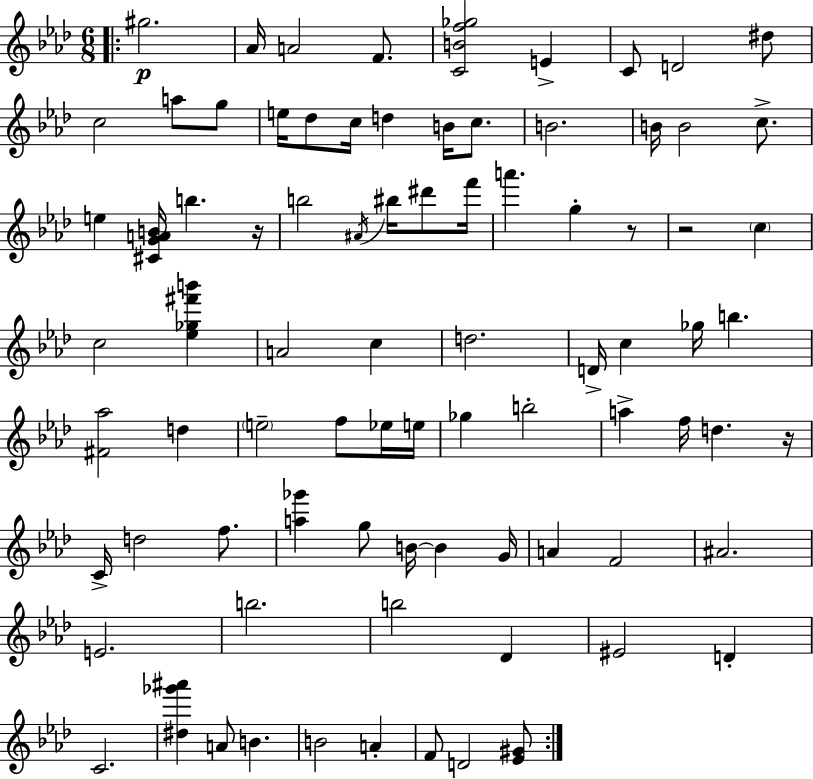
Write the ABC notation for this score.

X:1
T:
M:6/8
L:1/8
K:Ab
|: !p!^g6 | A/2 =A4 F3/2 | [C=Bf_g]4 !accent!=E2 | C =D4 ^d |
c4 =a g | =e/2 d c/2 =d2 =B/2 c3/2 | =B6 | =B/2 =B4 !accent!c3/2 |
=e2 [^CG=A=B]/2 =b3 z/2 | =b4 {/^A/2} ^b/2 ^d' f'/2 | =a'3 .g2 z | z4 c2 |
c4 [e_g^f'=b']2 | =A4 c2 | =d6 | !accent!=D/2 c2 _g/2 =b3 |
[^Fa]4 =d2 | !tenuto!=e4 f _e/2 =e/2 | _g2 .=b4 | !accent!=a2 f/2 =d3 z/2 |
!accent!C/2 =d4 f3/2 | [=a_g']2 =g =B/2- =B2 =G/2 | =A2 F4 | ^A6 |
=E6 | =b6 | =b4 D2 | ^E4 .=D2 |
C6 | [^d_g'^a']2 =A =B3 | =B4 .=A2 | F =D4 [E^G] :|